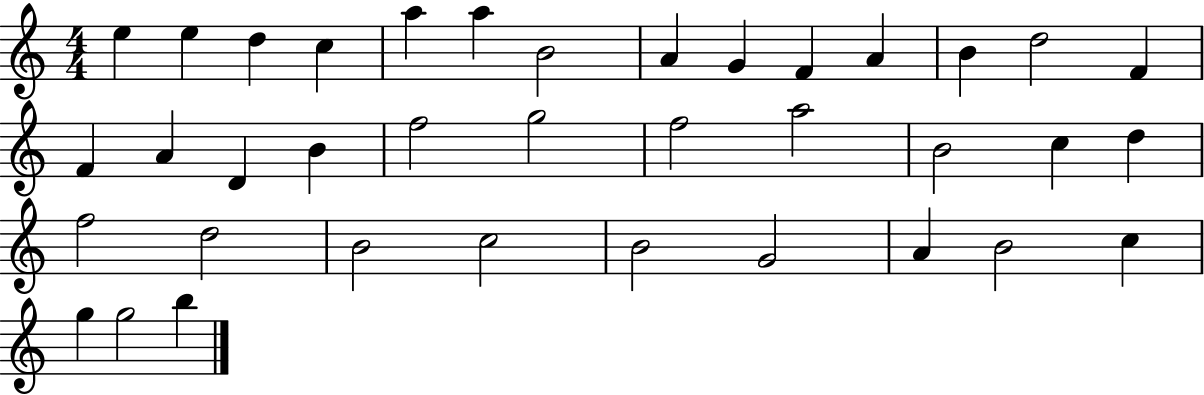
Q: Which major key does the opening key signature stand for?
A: C major